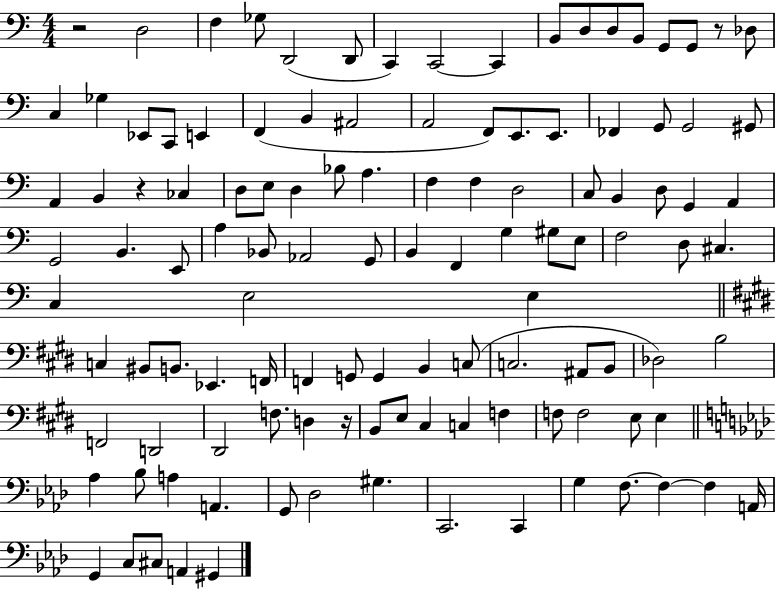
R/h D3/h F3/q Gb3/e D2/h D2/e C2/q C2/h C2/q B2/e D3/e D3/e B2/e G2/e G2/e R/e Db3/e C3/q Gb3/q Eb2/e C2/e E2/q F2/q B2/q A#2/h A2/h F2/e E2/e. E2/e. Fb2/q G2/e G2/h G#2/e A2/q B2/q R/q Cb3/q D3/e E3/e D3/q Bb3/e A3/q. F3/q F3/q D3/h C3/e B2/q D3/e G2/q A2/q G2/h B2/q. E2/e A3/q Bb2/e Ab2/h G2/e B2/q F2/q G3/q G#3/e E3/e F3/h D3/e C#3/q. C3/q E3/h E3/q C3/q B#2/e B2/e. Eb2/q. F2/s F2/q G2/e G2/q B2/q C3/e C3/h. A#2/e B2/e Db3/h B3/h F2/h D2/h D#2/h F3/e. D3/q R/s B2/e E3/e C#3/q C3/q F3/q F3/e F3/h E3/e E3/q Ab3/q Bb3/e A3/q A2/q. G2/e Db3/h G#3/q. C2/h. C2/q G3/q F3/e. F3/q F3/q A2/s G2/q C3/e C#3/e A2/q G#2/q